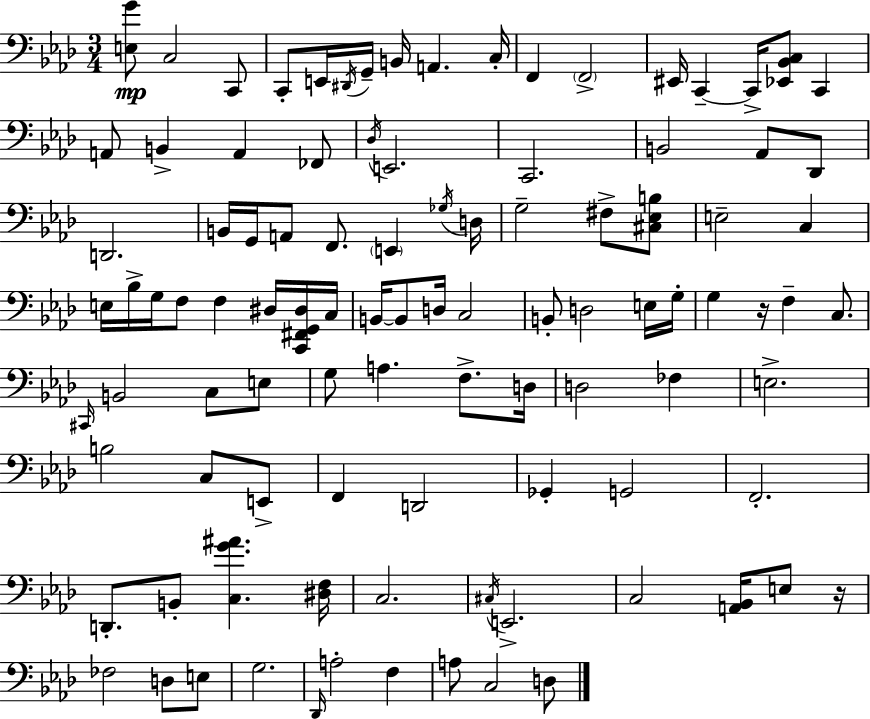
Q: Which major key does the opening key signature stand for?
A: Ab major